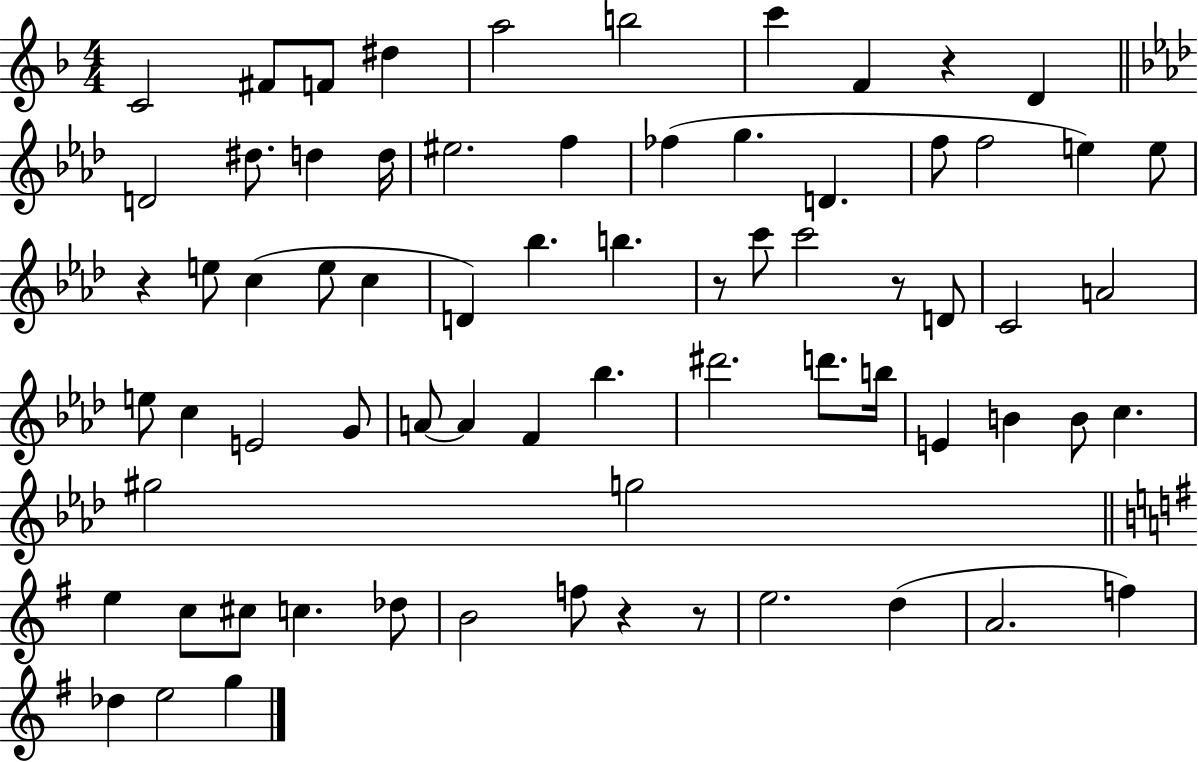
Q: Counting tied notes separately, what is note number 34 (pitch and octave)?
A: A4